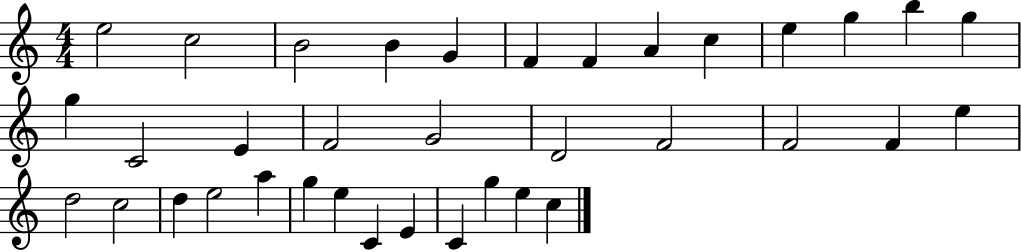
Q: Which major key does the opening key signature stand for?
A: C major